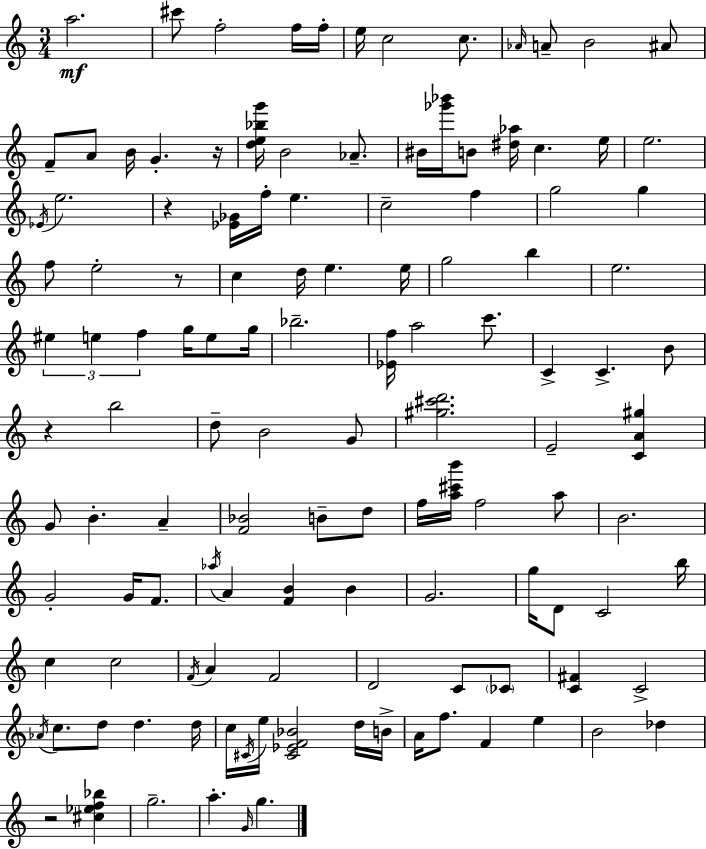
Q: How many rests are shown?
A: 5